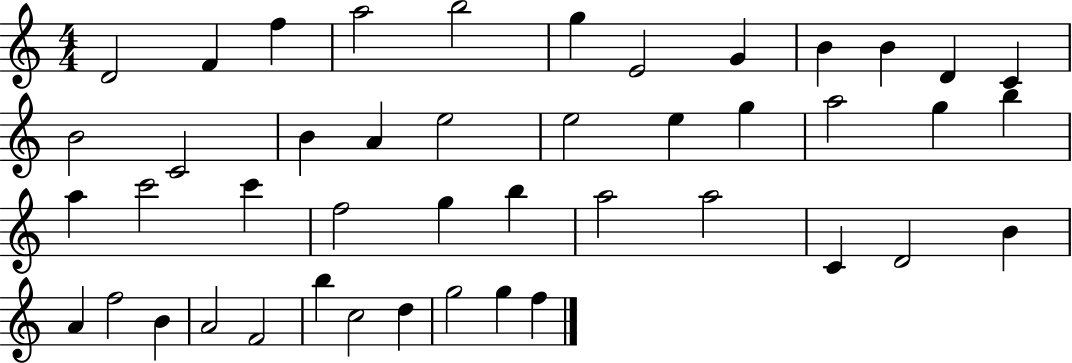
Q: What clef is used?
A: treble